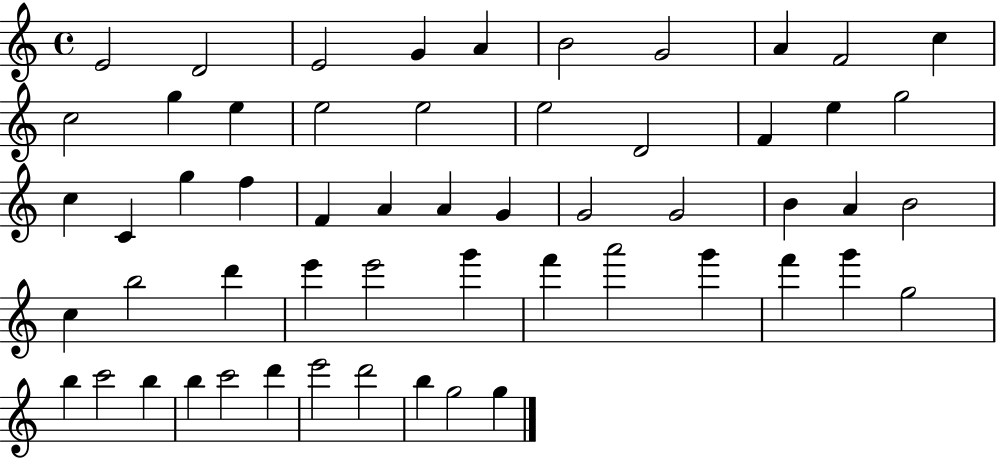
E4/h D4/h E4/h G4/q A4/q B4/h G4/h A4/q F4/h C5/q C5/h G5/q E5/q E5/h E5/h E5/h D4/h F4/q E5/q G5/h C5/q C4/q G5/q F5/q F4/q A4/q A4/q G4/q G4/h G4/h B4/q A4/q B4/h C5/q B5/h D6/q E6/q E6/h G6/q F6/q A6/h G6/q F6/q G6/q G5/h B5/q C6/h B5/q B5/q C6/h D6/q E6/h D6/h B5/q G5/h G5/q